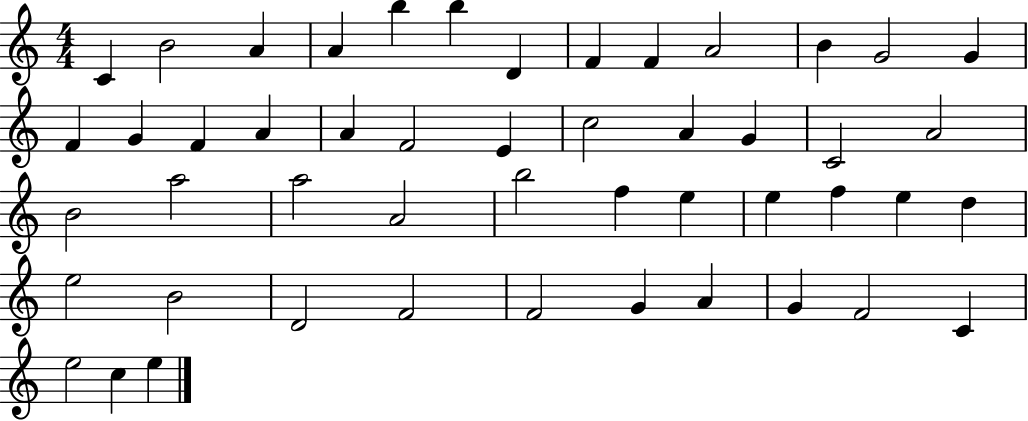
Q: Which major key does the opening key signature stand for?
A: C major